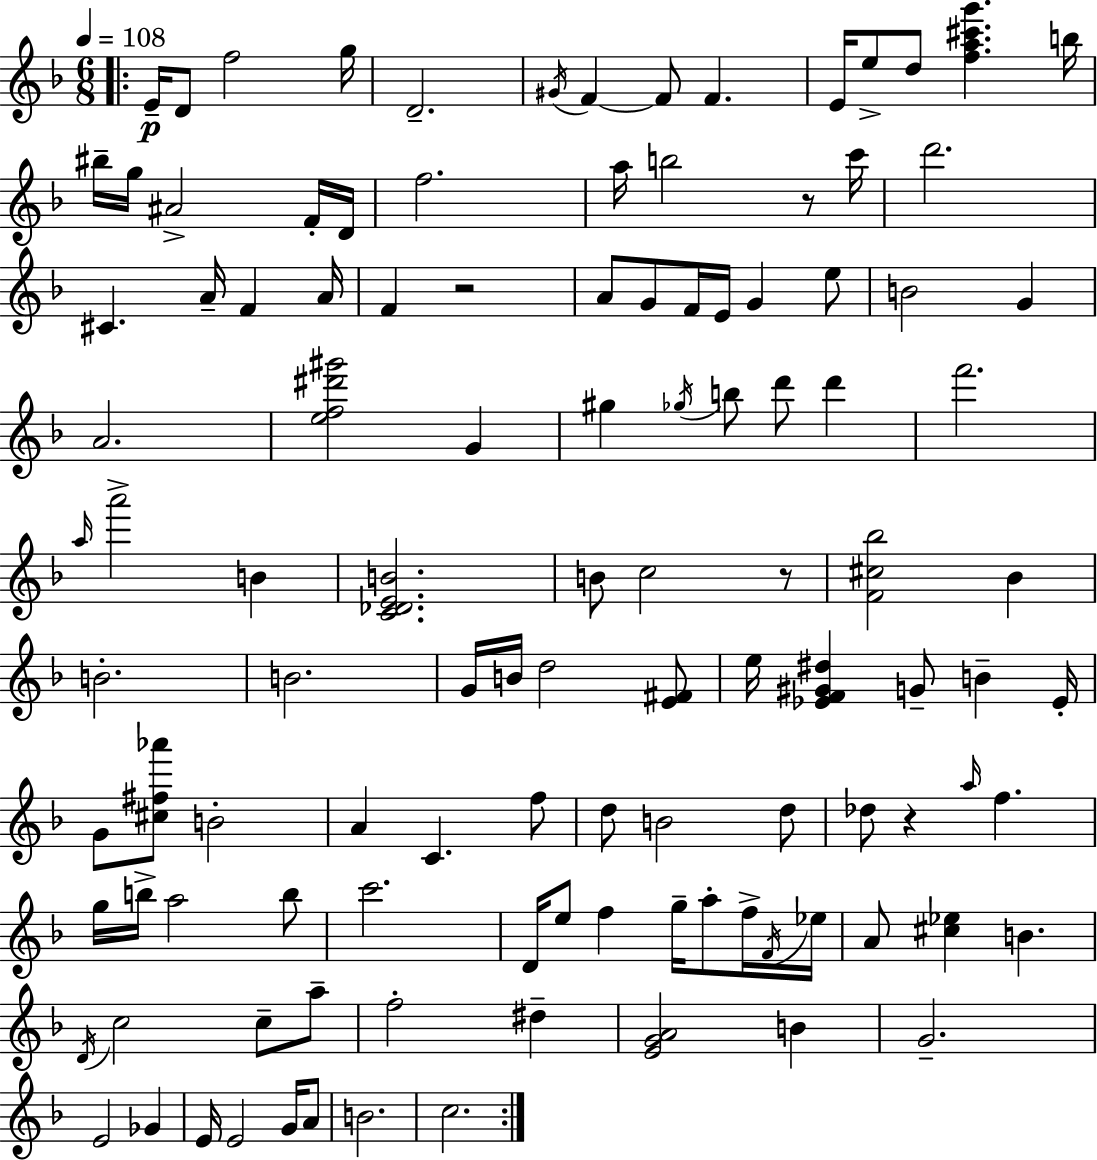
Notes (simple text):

E4/s D4/e F5/h G5/s D4/h. {G#4/s} F4/q F4/e F4/q. E4/s E5/e D5/e [F5,A5,C#6,G6]/q. B5/s B#5/s G5/s A#4/h F4/s D4/s F5/h. A5/s B5/h R/e C6/s D6/h. C#4/q. A4/s F4/q A4/s F4/q R/h A4/e G4/e F4/s E4/s G4/q E5/e B4/h G4/q A4/h. [E5,F5,D#6,G#6]/h G4/q G#5/q {Gb5/s} B5/e D6/e D6/q F6/h. {A5/s} A6/h B4/q [C4,Db4,E4,B4]/h. B4/e C5/h R/e [F4,C#5,Bb5]/h Bb4/q B4/h. B4/h. G4/s B4/s D5/h [E4,F#4]/e E5/s [Eb4,F4,G#4,D#5]/q G4/e B4/q Eb4/s G4/e [C#5,F#5,Ab6]/e B4/h A4/q C4/q. F5/e D5/e B4/h D5/e Db5/e R/q {A5/s} F5/q. G5/s B5/s A5/h B5/e C6/h. D4/s E5/e F5/q G5/s A5/e F5/s {F4/s} Eb5/s A4/e [C#5,Eb5]/q B4/q. {D4/s} C5/h C5/e A5/e F5/h D#5/q [E4,G4,A4]/h B4/q G4/h. E4/h Gb4/q E4/s E4/h G4/s A4/e B4/h. C5/h.